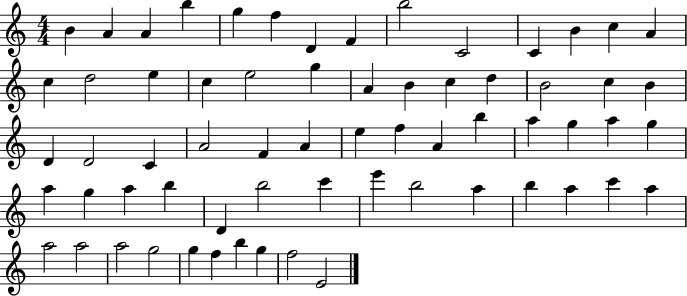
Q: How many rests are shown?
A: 0